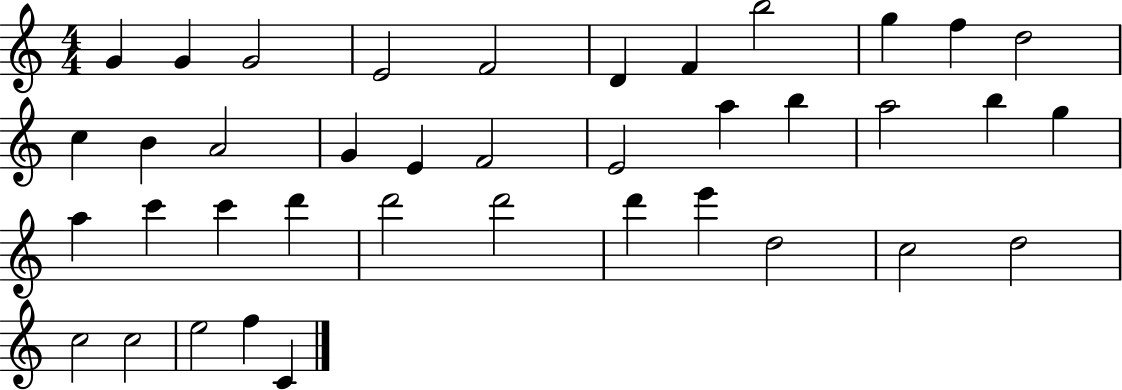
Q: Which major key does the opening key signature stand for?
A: C major